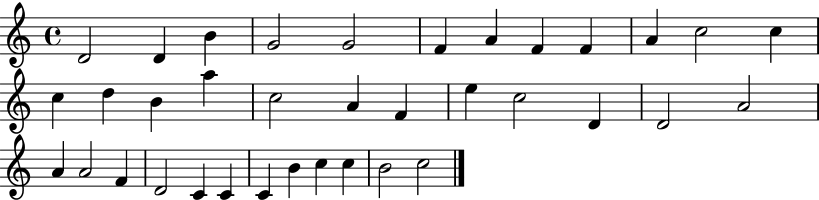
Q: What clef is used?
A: treble